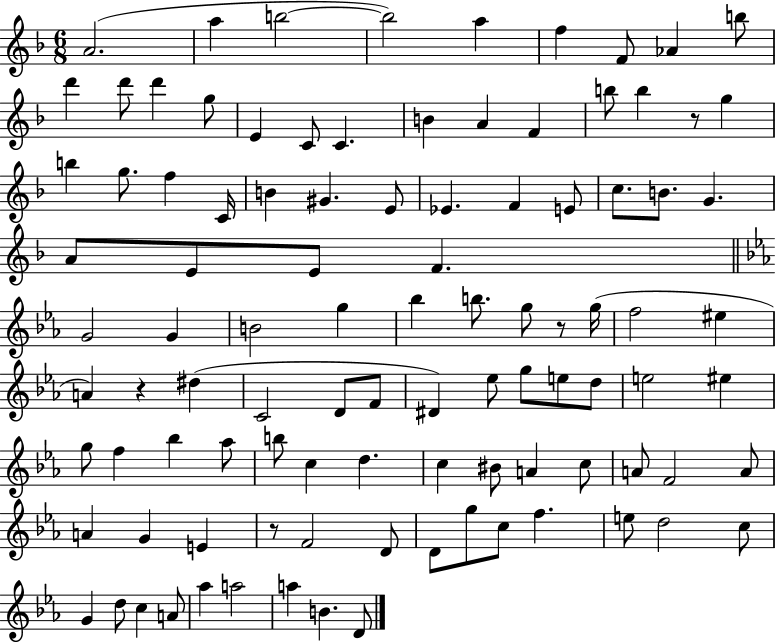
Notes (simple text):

A4/h. A5/q B5/h B5/h A5/q F5/q F4/e Ab4/q B5/e D6/q D6/e D6/q G5/e E4/q C4/e C4/q. B4/q A4/q F4/q B5/e B5/q R/e G5/q B5/q G5/e. F5/q C4/s B4/q G#4/q. E4/e Eb4/q. F4/q E4/e C5/e. B4/e. G4/q. A4/e E4/e E4/e F4/q. G4/h G4/q B4/h G5/q Bb5/q B5/e. G5/e R/e G5/s F5/h E#5/q A4/q R/q D#5/q C4/h D4/e F4/e D#4/q Eb5/e G5/e E5/e D5/e E5/h E#5/q G5/e F5/q Bb5/q Ab5/e B5/e C5/q D5/q. C5/q B#4/e A4/q C5/e A4/e F4/h A4/e A4/q G4/q E4/q R/e F4/h D4/e D4/e G5/e C5/e F5/q. E5/e D5/h C5/e G4/q D5/e C5/q A4/e Ab5/q A5/h A5/q B4/q. D4/e